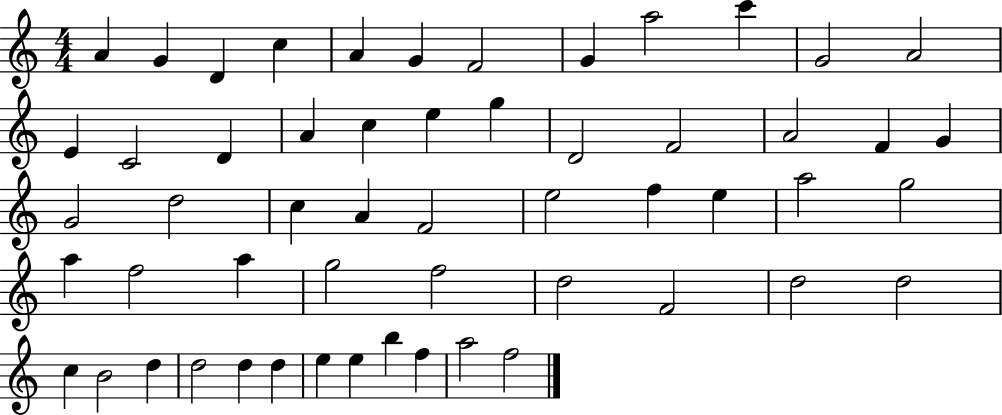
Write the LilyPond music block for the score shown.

{
  \clef treble
  \numericTimeSignature
  \time 4/4
  \key c \major
  a'4 g'4 d'4 c''4 | a'4 g'4 f'2 | g'4 a''2 c'''4 | g'2 a'2 | \break e'4 c'2 d'4 | a'4 c''4 e''4 g''4 | d'2 f'2 | a'2 f'4 g'4 | \break g'2 d''2 | c''4 a'4 f'2 | e''2 f''4 e''4 | a''2 g''2 | \break a''4 f''2 a''4 | g''2 f''2 | d''2 f'2 | d''2 d''2 | \break c''4 b'2 d''4 | d''2 d''4 d''4 | e''4 e''4 b''4 f''4 | a''2 f''2 | \break \bar "|."
}